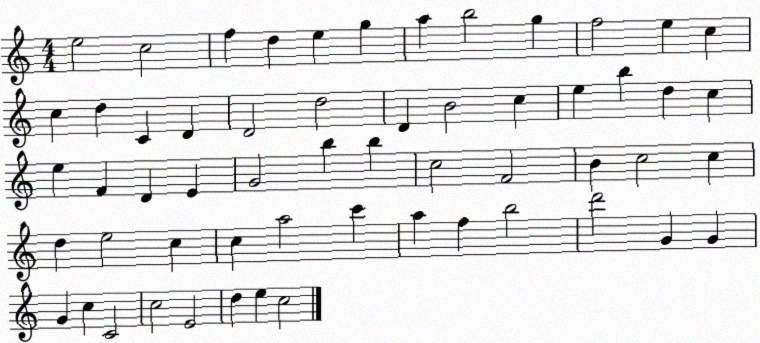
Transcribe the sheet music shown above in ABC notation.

X:1
T:
M:4/4
L:1/8
K:C
e4 c4 | f2 d2 e2 g2 | a2 b4 g2 | f4 e2 c2 |
c2 d2 C2 D2 | D4 d4 | D2 B4 c2 | e2 b2 d2 c2 |
e2 F2 D2 E2 | G4 b2 b2 | c4 F4 | B2 c4 c2 |
d2 e4 c2 | c2 a4 c'2 | a2 f2 b4 | d'4 G2 G2 |
G2 c2 C4 | c4 E4 | d2 e2 c4 |]